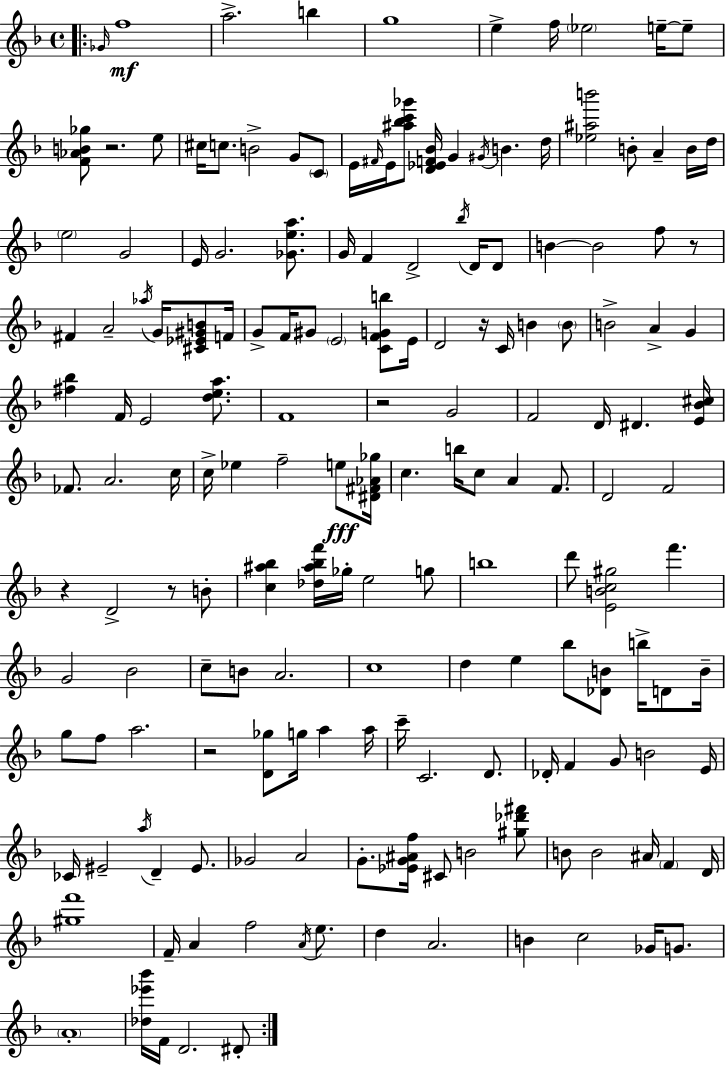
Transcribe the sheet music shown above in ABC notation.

X:1
T:
M:C
L:1/8
K:F
|: {_G/2} !mf!f8 | !accent!a6 =b2 | g8 | !accent!e2 f/2 _e4 !tenuto!=e/2- !tenuto!=e |
[F_A=B_g] z6 e | ^c/2 =c3/2 !accent!=B4 G =C | E/2 {^F/2} E/2 [^abc'_g'] [D_E=FB]/2 =G2 {/^G/2} =B3 d/2 | [_e^a=b']4 .=B !tenuto!=A2 =B/2 d/2 |
e4 G4 | E/2 G6 [_Gea]3/2 | G/2 F2 !accent!D4 {/b/2} D/2 D | =B2- =B4 f z |
^F2 !tenuto!A4 {/_a/2} G/2 [^C_E^G=B] =F/2 | !accent!G F/2 ^G E4 [CF=G=b] E/2 | D4 z/2 C/2 =B2 =B | !accent!=B4 !accent!A2 G2 |
[^fb]2 =F/2 E4 [dea]3/2 | F8 | z4 G4 | F4 D/2 ^D3 [EB^c]/2 |
_F3/2 A6 c/2 | !accent!c/2 _e2 !tenuto!f4 !fff!=e [^D^F_A_g]/2 | c3 =b/2 c A2 F3/2 | D4 F4 |
z2 !accent!D4 z .=B | [c^ab]2 [_d^abf']/2 ._g/2 e4 =g | =b8 | d' [E=Bc^g]4 f'3 |
G4 B4 | !tenuto!c =B A6 | c8 | d2 e2 b [_D=B] !accent!=b/2 =D !tenuto!=B/2 |
g f a6 | z4 [D_g] =g/2 a2 a/2 | !tenuto!c'/2 C6 D3/2 | ._D/2 F2 G =B4 E/2 |
_C/2 !tenuto!^E4 {/a/2} !tenuto!D2 ^E3/2 | _G4 A4 | .G3/2 [_EG^Af]/2 ^C =B4 [^g_d'^f'] | =B =B4 ^A/2 F2 D/2 |
[^gf']8 | !tenuto!F/2 A2 f4 {/A/2} e3/2 | d2 A6 | =B2 c4 _G/2 =G3/2 |
.A8 | [_d_e'b']/2 F/2 =D6 .^D :|